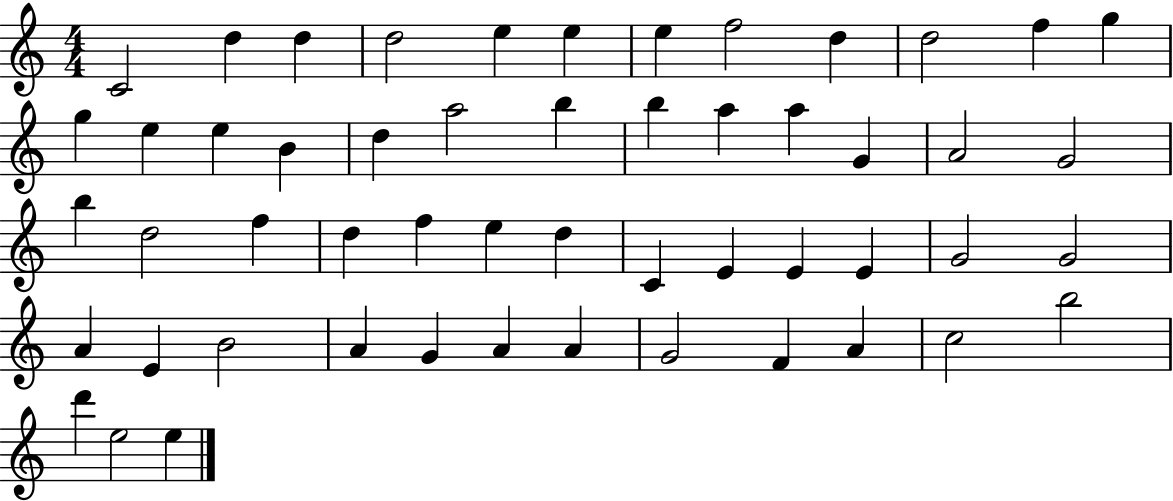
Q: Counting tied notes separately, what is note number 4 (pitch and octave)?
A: D5